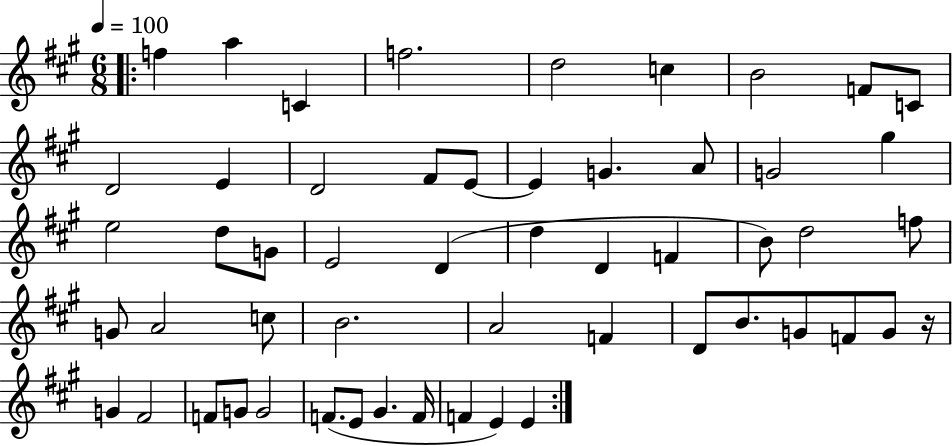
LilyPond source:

{
  \clef treble
  \numericTimeSignature
  \time 6/8
  \key a \major
  \tempo 4 = 100
  \repeat volta 2 { \bar ".|:" f''4 a''4 c'4 | f''2. | d''2 c''4 | b'2 f'8 c'8 | \break d'2 e'4 | d'2 fis'8 e'8~ | e'4 g'4. a'8 | g'2 gis''4 | \break e''2 d''8 g'8 | e'2 d'4( | d''4 d'4 f'4 | b'8) d''2 f''8 | \break g'8 a'2 c''8 | b'2. | a'2 f'4 | d'8 b'8. g'8 f'8 g'8 r16 | \break g'4 fis'2 | f'8 g'8 g'2 | f'8.( e'8 gis'4. f'16 | f'4 e'4) e'4 | \break }
}